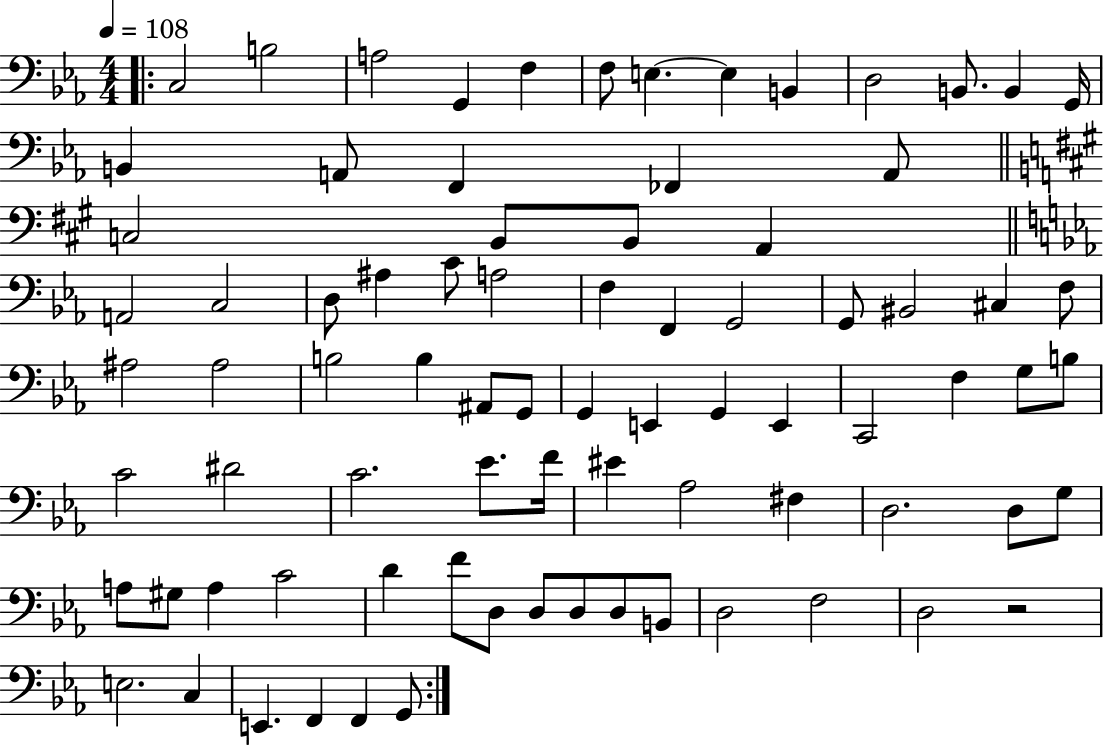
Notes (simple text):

C3/h B3/h A3/h G2/q F3/q F3/e E3/q. E3/q B2/q D3/h B2/e. B2/q G2/s B2/q A2/e F2/q Fb2/q A2/e C3/h B2/e B2/e A2/q A2/h C3/h D3/e A#3/q C4/e A3/h F3/q F2/q G2/h G2/e B#2/h C#3/q F3/e A#3/h A#3/h B3/h B3/q A#2/e G2/e G2/q E2/q G2/q E2/q C2/h F3/q G3/e B3/e C4/h D#4/h C4/h. Eb4/e. F4/s E#4/q Ab3/h F#3/q D3/h. D3/e G3/e A3/e G#3/e A3/q C4/h D4/q F4/e D3/e D3/e D3/e D3/e B2/e D3/h F3/h D3/h R/h E3/h. C3/q E2/q. F2/q F2/q G2/e